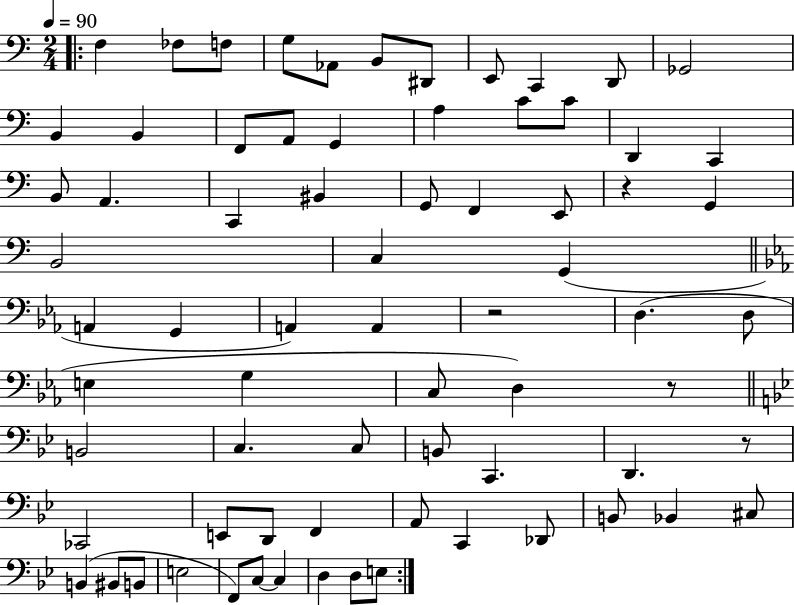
F3/q Fb3/e F3/e G3/e Ab2/e B2/e D#2/e E2/e C2/q D2/e Gb2/h B2/q B2/q F2/e A2/e G2/q A3/q C4/e C4/e D2/q C2/q B2/e A2/q. C2/q B#2/q G2/e F2/q E2/e R/q G2/q B2/h C3/q G2/q A2/q G2/q A2/q A2/q R/h D3/q. D3/e E3/q G3/q C3/e D3/q R/e B2/h C3/q. C3/e B2/e C2/q. D2/q. R/e Cb2/h E2/e D2/e F2/q A2/e C2/q Db2/e B2/e Bb2/q C#3/e B2/q B#2/e B2/e E3/h F2/e C3/e C3/q D3/q D3/e E3/e